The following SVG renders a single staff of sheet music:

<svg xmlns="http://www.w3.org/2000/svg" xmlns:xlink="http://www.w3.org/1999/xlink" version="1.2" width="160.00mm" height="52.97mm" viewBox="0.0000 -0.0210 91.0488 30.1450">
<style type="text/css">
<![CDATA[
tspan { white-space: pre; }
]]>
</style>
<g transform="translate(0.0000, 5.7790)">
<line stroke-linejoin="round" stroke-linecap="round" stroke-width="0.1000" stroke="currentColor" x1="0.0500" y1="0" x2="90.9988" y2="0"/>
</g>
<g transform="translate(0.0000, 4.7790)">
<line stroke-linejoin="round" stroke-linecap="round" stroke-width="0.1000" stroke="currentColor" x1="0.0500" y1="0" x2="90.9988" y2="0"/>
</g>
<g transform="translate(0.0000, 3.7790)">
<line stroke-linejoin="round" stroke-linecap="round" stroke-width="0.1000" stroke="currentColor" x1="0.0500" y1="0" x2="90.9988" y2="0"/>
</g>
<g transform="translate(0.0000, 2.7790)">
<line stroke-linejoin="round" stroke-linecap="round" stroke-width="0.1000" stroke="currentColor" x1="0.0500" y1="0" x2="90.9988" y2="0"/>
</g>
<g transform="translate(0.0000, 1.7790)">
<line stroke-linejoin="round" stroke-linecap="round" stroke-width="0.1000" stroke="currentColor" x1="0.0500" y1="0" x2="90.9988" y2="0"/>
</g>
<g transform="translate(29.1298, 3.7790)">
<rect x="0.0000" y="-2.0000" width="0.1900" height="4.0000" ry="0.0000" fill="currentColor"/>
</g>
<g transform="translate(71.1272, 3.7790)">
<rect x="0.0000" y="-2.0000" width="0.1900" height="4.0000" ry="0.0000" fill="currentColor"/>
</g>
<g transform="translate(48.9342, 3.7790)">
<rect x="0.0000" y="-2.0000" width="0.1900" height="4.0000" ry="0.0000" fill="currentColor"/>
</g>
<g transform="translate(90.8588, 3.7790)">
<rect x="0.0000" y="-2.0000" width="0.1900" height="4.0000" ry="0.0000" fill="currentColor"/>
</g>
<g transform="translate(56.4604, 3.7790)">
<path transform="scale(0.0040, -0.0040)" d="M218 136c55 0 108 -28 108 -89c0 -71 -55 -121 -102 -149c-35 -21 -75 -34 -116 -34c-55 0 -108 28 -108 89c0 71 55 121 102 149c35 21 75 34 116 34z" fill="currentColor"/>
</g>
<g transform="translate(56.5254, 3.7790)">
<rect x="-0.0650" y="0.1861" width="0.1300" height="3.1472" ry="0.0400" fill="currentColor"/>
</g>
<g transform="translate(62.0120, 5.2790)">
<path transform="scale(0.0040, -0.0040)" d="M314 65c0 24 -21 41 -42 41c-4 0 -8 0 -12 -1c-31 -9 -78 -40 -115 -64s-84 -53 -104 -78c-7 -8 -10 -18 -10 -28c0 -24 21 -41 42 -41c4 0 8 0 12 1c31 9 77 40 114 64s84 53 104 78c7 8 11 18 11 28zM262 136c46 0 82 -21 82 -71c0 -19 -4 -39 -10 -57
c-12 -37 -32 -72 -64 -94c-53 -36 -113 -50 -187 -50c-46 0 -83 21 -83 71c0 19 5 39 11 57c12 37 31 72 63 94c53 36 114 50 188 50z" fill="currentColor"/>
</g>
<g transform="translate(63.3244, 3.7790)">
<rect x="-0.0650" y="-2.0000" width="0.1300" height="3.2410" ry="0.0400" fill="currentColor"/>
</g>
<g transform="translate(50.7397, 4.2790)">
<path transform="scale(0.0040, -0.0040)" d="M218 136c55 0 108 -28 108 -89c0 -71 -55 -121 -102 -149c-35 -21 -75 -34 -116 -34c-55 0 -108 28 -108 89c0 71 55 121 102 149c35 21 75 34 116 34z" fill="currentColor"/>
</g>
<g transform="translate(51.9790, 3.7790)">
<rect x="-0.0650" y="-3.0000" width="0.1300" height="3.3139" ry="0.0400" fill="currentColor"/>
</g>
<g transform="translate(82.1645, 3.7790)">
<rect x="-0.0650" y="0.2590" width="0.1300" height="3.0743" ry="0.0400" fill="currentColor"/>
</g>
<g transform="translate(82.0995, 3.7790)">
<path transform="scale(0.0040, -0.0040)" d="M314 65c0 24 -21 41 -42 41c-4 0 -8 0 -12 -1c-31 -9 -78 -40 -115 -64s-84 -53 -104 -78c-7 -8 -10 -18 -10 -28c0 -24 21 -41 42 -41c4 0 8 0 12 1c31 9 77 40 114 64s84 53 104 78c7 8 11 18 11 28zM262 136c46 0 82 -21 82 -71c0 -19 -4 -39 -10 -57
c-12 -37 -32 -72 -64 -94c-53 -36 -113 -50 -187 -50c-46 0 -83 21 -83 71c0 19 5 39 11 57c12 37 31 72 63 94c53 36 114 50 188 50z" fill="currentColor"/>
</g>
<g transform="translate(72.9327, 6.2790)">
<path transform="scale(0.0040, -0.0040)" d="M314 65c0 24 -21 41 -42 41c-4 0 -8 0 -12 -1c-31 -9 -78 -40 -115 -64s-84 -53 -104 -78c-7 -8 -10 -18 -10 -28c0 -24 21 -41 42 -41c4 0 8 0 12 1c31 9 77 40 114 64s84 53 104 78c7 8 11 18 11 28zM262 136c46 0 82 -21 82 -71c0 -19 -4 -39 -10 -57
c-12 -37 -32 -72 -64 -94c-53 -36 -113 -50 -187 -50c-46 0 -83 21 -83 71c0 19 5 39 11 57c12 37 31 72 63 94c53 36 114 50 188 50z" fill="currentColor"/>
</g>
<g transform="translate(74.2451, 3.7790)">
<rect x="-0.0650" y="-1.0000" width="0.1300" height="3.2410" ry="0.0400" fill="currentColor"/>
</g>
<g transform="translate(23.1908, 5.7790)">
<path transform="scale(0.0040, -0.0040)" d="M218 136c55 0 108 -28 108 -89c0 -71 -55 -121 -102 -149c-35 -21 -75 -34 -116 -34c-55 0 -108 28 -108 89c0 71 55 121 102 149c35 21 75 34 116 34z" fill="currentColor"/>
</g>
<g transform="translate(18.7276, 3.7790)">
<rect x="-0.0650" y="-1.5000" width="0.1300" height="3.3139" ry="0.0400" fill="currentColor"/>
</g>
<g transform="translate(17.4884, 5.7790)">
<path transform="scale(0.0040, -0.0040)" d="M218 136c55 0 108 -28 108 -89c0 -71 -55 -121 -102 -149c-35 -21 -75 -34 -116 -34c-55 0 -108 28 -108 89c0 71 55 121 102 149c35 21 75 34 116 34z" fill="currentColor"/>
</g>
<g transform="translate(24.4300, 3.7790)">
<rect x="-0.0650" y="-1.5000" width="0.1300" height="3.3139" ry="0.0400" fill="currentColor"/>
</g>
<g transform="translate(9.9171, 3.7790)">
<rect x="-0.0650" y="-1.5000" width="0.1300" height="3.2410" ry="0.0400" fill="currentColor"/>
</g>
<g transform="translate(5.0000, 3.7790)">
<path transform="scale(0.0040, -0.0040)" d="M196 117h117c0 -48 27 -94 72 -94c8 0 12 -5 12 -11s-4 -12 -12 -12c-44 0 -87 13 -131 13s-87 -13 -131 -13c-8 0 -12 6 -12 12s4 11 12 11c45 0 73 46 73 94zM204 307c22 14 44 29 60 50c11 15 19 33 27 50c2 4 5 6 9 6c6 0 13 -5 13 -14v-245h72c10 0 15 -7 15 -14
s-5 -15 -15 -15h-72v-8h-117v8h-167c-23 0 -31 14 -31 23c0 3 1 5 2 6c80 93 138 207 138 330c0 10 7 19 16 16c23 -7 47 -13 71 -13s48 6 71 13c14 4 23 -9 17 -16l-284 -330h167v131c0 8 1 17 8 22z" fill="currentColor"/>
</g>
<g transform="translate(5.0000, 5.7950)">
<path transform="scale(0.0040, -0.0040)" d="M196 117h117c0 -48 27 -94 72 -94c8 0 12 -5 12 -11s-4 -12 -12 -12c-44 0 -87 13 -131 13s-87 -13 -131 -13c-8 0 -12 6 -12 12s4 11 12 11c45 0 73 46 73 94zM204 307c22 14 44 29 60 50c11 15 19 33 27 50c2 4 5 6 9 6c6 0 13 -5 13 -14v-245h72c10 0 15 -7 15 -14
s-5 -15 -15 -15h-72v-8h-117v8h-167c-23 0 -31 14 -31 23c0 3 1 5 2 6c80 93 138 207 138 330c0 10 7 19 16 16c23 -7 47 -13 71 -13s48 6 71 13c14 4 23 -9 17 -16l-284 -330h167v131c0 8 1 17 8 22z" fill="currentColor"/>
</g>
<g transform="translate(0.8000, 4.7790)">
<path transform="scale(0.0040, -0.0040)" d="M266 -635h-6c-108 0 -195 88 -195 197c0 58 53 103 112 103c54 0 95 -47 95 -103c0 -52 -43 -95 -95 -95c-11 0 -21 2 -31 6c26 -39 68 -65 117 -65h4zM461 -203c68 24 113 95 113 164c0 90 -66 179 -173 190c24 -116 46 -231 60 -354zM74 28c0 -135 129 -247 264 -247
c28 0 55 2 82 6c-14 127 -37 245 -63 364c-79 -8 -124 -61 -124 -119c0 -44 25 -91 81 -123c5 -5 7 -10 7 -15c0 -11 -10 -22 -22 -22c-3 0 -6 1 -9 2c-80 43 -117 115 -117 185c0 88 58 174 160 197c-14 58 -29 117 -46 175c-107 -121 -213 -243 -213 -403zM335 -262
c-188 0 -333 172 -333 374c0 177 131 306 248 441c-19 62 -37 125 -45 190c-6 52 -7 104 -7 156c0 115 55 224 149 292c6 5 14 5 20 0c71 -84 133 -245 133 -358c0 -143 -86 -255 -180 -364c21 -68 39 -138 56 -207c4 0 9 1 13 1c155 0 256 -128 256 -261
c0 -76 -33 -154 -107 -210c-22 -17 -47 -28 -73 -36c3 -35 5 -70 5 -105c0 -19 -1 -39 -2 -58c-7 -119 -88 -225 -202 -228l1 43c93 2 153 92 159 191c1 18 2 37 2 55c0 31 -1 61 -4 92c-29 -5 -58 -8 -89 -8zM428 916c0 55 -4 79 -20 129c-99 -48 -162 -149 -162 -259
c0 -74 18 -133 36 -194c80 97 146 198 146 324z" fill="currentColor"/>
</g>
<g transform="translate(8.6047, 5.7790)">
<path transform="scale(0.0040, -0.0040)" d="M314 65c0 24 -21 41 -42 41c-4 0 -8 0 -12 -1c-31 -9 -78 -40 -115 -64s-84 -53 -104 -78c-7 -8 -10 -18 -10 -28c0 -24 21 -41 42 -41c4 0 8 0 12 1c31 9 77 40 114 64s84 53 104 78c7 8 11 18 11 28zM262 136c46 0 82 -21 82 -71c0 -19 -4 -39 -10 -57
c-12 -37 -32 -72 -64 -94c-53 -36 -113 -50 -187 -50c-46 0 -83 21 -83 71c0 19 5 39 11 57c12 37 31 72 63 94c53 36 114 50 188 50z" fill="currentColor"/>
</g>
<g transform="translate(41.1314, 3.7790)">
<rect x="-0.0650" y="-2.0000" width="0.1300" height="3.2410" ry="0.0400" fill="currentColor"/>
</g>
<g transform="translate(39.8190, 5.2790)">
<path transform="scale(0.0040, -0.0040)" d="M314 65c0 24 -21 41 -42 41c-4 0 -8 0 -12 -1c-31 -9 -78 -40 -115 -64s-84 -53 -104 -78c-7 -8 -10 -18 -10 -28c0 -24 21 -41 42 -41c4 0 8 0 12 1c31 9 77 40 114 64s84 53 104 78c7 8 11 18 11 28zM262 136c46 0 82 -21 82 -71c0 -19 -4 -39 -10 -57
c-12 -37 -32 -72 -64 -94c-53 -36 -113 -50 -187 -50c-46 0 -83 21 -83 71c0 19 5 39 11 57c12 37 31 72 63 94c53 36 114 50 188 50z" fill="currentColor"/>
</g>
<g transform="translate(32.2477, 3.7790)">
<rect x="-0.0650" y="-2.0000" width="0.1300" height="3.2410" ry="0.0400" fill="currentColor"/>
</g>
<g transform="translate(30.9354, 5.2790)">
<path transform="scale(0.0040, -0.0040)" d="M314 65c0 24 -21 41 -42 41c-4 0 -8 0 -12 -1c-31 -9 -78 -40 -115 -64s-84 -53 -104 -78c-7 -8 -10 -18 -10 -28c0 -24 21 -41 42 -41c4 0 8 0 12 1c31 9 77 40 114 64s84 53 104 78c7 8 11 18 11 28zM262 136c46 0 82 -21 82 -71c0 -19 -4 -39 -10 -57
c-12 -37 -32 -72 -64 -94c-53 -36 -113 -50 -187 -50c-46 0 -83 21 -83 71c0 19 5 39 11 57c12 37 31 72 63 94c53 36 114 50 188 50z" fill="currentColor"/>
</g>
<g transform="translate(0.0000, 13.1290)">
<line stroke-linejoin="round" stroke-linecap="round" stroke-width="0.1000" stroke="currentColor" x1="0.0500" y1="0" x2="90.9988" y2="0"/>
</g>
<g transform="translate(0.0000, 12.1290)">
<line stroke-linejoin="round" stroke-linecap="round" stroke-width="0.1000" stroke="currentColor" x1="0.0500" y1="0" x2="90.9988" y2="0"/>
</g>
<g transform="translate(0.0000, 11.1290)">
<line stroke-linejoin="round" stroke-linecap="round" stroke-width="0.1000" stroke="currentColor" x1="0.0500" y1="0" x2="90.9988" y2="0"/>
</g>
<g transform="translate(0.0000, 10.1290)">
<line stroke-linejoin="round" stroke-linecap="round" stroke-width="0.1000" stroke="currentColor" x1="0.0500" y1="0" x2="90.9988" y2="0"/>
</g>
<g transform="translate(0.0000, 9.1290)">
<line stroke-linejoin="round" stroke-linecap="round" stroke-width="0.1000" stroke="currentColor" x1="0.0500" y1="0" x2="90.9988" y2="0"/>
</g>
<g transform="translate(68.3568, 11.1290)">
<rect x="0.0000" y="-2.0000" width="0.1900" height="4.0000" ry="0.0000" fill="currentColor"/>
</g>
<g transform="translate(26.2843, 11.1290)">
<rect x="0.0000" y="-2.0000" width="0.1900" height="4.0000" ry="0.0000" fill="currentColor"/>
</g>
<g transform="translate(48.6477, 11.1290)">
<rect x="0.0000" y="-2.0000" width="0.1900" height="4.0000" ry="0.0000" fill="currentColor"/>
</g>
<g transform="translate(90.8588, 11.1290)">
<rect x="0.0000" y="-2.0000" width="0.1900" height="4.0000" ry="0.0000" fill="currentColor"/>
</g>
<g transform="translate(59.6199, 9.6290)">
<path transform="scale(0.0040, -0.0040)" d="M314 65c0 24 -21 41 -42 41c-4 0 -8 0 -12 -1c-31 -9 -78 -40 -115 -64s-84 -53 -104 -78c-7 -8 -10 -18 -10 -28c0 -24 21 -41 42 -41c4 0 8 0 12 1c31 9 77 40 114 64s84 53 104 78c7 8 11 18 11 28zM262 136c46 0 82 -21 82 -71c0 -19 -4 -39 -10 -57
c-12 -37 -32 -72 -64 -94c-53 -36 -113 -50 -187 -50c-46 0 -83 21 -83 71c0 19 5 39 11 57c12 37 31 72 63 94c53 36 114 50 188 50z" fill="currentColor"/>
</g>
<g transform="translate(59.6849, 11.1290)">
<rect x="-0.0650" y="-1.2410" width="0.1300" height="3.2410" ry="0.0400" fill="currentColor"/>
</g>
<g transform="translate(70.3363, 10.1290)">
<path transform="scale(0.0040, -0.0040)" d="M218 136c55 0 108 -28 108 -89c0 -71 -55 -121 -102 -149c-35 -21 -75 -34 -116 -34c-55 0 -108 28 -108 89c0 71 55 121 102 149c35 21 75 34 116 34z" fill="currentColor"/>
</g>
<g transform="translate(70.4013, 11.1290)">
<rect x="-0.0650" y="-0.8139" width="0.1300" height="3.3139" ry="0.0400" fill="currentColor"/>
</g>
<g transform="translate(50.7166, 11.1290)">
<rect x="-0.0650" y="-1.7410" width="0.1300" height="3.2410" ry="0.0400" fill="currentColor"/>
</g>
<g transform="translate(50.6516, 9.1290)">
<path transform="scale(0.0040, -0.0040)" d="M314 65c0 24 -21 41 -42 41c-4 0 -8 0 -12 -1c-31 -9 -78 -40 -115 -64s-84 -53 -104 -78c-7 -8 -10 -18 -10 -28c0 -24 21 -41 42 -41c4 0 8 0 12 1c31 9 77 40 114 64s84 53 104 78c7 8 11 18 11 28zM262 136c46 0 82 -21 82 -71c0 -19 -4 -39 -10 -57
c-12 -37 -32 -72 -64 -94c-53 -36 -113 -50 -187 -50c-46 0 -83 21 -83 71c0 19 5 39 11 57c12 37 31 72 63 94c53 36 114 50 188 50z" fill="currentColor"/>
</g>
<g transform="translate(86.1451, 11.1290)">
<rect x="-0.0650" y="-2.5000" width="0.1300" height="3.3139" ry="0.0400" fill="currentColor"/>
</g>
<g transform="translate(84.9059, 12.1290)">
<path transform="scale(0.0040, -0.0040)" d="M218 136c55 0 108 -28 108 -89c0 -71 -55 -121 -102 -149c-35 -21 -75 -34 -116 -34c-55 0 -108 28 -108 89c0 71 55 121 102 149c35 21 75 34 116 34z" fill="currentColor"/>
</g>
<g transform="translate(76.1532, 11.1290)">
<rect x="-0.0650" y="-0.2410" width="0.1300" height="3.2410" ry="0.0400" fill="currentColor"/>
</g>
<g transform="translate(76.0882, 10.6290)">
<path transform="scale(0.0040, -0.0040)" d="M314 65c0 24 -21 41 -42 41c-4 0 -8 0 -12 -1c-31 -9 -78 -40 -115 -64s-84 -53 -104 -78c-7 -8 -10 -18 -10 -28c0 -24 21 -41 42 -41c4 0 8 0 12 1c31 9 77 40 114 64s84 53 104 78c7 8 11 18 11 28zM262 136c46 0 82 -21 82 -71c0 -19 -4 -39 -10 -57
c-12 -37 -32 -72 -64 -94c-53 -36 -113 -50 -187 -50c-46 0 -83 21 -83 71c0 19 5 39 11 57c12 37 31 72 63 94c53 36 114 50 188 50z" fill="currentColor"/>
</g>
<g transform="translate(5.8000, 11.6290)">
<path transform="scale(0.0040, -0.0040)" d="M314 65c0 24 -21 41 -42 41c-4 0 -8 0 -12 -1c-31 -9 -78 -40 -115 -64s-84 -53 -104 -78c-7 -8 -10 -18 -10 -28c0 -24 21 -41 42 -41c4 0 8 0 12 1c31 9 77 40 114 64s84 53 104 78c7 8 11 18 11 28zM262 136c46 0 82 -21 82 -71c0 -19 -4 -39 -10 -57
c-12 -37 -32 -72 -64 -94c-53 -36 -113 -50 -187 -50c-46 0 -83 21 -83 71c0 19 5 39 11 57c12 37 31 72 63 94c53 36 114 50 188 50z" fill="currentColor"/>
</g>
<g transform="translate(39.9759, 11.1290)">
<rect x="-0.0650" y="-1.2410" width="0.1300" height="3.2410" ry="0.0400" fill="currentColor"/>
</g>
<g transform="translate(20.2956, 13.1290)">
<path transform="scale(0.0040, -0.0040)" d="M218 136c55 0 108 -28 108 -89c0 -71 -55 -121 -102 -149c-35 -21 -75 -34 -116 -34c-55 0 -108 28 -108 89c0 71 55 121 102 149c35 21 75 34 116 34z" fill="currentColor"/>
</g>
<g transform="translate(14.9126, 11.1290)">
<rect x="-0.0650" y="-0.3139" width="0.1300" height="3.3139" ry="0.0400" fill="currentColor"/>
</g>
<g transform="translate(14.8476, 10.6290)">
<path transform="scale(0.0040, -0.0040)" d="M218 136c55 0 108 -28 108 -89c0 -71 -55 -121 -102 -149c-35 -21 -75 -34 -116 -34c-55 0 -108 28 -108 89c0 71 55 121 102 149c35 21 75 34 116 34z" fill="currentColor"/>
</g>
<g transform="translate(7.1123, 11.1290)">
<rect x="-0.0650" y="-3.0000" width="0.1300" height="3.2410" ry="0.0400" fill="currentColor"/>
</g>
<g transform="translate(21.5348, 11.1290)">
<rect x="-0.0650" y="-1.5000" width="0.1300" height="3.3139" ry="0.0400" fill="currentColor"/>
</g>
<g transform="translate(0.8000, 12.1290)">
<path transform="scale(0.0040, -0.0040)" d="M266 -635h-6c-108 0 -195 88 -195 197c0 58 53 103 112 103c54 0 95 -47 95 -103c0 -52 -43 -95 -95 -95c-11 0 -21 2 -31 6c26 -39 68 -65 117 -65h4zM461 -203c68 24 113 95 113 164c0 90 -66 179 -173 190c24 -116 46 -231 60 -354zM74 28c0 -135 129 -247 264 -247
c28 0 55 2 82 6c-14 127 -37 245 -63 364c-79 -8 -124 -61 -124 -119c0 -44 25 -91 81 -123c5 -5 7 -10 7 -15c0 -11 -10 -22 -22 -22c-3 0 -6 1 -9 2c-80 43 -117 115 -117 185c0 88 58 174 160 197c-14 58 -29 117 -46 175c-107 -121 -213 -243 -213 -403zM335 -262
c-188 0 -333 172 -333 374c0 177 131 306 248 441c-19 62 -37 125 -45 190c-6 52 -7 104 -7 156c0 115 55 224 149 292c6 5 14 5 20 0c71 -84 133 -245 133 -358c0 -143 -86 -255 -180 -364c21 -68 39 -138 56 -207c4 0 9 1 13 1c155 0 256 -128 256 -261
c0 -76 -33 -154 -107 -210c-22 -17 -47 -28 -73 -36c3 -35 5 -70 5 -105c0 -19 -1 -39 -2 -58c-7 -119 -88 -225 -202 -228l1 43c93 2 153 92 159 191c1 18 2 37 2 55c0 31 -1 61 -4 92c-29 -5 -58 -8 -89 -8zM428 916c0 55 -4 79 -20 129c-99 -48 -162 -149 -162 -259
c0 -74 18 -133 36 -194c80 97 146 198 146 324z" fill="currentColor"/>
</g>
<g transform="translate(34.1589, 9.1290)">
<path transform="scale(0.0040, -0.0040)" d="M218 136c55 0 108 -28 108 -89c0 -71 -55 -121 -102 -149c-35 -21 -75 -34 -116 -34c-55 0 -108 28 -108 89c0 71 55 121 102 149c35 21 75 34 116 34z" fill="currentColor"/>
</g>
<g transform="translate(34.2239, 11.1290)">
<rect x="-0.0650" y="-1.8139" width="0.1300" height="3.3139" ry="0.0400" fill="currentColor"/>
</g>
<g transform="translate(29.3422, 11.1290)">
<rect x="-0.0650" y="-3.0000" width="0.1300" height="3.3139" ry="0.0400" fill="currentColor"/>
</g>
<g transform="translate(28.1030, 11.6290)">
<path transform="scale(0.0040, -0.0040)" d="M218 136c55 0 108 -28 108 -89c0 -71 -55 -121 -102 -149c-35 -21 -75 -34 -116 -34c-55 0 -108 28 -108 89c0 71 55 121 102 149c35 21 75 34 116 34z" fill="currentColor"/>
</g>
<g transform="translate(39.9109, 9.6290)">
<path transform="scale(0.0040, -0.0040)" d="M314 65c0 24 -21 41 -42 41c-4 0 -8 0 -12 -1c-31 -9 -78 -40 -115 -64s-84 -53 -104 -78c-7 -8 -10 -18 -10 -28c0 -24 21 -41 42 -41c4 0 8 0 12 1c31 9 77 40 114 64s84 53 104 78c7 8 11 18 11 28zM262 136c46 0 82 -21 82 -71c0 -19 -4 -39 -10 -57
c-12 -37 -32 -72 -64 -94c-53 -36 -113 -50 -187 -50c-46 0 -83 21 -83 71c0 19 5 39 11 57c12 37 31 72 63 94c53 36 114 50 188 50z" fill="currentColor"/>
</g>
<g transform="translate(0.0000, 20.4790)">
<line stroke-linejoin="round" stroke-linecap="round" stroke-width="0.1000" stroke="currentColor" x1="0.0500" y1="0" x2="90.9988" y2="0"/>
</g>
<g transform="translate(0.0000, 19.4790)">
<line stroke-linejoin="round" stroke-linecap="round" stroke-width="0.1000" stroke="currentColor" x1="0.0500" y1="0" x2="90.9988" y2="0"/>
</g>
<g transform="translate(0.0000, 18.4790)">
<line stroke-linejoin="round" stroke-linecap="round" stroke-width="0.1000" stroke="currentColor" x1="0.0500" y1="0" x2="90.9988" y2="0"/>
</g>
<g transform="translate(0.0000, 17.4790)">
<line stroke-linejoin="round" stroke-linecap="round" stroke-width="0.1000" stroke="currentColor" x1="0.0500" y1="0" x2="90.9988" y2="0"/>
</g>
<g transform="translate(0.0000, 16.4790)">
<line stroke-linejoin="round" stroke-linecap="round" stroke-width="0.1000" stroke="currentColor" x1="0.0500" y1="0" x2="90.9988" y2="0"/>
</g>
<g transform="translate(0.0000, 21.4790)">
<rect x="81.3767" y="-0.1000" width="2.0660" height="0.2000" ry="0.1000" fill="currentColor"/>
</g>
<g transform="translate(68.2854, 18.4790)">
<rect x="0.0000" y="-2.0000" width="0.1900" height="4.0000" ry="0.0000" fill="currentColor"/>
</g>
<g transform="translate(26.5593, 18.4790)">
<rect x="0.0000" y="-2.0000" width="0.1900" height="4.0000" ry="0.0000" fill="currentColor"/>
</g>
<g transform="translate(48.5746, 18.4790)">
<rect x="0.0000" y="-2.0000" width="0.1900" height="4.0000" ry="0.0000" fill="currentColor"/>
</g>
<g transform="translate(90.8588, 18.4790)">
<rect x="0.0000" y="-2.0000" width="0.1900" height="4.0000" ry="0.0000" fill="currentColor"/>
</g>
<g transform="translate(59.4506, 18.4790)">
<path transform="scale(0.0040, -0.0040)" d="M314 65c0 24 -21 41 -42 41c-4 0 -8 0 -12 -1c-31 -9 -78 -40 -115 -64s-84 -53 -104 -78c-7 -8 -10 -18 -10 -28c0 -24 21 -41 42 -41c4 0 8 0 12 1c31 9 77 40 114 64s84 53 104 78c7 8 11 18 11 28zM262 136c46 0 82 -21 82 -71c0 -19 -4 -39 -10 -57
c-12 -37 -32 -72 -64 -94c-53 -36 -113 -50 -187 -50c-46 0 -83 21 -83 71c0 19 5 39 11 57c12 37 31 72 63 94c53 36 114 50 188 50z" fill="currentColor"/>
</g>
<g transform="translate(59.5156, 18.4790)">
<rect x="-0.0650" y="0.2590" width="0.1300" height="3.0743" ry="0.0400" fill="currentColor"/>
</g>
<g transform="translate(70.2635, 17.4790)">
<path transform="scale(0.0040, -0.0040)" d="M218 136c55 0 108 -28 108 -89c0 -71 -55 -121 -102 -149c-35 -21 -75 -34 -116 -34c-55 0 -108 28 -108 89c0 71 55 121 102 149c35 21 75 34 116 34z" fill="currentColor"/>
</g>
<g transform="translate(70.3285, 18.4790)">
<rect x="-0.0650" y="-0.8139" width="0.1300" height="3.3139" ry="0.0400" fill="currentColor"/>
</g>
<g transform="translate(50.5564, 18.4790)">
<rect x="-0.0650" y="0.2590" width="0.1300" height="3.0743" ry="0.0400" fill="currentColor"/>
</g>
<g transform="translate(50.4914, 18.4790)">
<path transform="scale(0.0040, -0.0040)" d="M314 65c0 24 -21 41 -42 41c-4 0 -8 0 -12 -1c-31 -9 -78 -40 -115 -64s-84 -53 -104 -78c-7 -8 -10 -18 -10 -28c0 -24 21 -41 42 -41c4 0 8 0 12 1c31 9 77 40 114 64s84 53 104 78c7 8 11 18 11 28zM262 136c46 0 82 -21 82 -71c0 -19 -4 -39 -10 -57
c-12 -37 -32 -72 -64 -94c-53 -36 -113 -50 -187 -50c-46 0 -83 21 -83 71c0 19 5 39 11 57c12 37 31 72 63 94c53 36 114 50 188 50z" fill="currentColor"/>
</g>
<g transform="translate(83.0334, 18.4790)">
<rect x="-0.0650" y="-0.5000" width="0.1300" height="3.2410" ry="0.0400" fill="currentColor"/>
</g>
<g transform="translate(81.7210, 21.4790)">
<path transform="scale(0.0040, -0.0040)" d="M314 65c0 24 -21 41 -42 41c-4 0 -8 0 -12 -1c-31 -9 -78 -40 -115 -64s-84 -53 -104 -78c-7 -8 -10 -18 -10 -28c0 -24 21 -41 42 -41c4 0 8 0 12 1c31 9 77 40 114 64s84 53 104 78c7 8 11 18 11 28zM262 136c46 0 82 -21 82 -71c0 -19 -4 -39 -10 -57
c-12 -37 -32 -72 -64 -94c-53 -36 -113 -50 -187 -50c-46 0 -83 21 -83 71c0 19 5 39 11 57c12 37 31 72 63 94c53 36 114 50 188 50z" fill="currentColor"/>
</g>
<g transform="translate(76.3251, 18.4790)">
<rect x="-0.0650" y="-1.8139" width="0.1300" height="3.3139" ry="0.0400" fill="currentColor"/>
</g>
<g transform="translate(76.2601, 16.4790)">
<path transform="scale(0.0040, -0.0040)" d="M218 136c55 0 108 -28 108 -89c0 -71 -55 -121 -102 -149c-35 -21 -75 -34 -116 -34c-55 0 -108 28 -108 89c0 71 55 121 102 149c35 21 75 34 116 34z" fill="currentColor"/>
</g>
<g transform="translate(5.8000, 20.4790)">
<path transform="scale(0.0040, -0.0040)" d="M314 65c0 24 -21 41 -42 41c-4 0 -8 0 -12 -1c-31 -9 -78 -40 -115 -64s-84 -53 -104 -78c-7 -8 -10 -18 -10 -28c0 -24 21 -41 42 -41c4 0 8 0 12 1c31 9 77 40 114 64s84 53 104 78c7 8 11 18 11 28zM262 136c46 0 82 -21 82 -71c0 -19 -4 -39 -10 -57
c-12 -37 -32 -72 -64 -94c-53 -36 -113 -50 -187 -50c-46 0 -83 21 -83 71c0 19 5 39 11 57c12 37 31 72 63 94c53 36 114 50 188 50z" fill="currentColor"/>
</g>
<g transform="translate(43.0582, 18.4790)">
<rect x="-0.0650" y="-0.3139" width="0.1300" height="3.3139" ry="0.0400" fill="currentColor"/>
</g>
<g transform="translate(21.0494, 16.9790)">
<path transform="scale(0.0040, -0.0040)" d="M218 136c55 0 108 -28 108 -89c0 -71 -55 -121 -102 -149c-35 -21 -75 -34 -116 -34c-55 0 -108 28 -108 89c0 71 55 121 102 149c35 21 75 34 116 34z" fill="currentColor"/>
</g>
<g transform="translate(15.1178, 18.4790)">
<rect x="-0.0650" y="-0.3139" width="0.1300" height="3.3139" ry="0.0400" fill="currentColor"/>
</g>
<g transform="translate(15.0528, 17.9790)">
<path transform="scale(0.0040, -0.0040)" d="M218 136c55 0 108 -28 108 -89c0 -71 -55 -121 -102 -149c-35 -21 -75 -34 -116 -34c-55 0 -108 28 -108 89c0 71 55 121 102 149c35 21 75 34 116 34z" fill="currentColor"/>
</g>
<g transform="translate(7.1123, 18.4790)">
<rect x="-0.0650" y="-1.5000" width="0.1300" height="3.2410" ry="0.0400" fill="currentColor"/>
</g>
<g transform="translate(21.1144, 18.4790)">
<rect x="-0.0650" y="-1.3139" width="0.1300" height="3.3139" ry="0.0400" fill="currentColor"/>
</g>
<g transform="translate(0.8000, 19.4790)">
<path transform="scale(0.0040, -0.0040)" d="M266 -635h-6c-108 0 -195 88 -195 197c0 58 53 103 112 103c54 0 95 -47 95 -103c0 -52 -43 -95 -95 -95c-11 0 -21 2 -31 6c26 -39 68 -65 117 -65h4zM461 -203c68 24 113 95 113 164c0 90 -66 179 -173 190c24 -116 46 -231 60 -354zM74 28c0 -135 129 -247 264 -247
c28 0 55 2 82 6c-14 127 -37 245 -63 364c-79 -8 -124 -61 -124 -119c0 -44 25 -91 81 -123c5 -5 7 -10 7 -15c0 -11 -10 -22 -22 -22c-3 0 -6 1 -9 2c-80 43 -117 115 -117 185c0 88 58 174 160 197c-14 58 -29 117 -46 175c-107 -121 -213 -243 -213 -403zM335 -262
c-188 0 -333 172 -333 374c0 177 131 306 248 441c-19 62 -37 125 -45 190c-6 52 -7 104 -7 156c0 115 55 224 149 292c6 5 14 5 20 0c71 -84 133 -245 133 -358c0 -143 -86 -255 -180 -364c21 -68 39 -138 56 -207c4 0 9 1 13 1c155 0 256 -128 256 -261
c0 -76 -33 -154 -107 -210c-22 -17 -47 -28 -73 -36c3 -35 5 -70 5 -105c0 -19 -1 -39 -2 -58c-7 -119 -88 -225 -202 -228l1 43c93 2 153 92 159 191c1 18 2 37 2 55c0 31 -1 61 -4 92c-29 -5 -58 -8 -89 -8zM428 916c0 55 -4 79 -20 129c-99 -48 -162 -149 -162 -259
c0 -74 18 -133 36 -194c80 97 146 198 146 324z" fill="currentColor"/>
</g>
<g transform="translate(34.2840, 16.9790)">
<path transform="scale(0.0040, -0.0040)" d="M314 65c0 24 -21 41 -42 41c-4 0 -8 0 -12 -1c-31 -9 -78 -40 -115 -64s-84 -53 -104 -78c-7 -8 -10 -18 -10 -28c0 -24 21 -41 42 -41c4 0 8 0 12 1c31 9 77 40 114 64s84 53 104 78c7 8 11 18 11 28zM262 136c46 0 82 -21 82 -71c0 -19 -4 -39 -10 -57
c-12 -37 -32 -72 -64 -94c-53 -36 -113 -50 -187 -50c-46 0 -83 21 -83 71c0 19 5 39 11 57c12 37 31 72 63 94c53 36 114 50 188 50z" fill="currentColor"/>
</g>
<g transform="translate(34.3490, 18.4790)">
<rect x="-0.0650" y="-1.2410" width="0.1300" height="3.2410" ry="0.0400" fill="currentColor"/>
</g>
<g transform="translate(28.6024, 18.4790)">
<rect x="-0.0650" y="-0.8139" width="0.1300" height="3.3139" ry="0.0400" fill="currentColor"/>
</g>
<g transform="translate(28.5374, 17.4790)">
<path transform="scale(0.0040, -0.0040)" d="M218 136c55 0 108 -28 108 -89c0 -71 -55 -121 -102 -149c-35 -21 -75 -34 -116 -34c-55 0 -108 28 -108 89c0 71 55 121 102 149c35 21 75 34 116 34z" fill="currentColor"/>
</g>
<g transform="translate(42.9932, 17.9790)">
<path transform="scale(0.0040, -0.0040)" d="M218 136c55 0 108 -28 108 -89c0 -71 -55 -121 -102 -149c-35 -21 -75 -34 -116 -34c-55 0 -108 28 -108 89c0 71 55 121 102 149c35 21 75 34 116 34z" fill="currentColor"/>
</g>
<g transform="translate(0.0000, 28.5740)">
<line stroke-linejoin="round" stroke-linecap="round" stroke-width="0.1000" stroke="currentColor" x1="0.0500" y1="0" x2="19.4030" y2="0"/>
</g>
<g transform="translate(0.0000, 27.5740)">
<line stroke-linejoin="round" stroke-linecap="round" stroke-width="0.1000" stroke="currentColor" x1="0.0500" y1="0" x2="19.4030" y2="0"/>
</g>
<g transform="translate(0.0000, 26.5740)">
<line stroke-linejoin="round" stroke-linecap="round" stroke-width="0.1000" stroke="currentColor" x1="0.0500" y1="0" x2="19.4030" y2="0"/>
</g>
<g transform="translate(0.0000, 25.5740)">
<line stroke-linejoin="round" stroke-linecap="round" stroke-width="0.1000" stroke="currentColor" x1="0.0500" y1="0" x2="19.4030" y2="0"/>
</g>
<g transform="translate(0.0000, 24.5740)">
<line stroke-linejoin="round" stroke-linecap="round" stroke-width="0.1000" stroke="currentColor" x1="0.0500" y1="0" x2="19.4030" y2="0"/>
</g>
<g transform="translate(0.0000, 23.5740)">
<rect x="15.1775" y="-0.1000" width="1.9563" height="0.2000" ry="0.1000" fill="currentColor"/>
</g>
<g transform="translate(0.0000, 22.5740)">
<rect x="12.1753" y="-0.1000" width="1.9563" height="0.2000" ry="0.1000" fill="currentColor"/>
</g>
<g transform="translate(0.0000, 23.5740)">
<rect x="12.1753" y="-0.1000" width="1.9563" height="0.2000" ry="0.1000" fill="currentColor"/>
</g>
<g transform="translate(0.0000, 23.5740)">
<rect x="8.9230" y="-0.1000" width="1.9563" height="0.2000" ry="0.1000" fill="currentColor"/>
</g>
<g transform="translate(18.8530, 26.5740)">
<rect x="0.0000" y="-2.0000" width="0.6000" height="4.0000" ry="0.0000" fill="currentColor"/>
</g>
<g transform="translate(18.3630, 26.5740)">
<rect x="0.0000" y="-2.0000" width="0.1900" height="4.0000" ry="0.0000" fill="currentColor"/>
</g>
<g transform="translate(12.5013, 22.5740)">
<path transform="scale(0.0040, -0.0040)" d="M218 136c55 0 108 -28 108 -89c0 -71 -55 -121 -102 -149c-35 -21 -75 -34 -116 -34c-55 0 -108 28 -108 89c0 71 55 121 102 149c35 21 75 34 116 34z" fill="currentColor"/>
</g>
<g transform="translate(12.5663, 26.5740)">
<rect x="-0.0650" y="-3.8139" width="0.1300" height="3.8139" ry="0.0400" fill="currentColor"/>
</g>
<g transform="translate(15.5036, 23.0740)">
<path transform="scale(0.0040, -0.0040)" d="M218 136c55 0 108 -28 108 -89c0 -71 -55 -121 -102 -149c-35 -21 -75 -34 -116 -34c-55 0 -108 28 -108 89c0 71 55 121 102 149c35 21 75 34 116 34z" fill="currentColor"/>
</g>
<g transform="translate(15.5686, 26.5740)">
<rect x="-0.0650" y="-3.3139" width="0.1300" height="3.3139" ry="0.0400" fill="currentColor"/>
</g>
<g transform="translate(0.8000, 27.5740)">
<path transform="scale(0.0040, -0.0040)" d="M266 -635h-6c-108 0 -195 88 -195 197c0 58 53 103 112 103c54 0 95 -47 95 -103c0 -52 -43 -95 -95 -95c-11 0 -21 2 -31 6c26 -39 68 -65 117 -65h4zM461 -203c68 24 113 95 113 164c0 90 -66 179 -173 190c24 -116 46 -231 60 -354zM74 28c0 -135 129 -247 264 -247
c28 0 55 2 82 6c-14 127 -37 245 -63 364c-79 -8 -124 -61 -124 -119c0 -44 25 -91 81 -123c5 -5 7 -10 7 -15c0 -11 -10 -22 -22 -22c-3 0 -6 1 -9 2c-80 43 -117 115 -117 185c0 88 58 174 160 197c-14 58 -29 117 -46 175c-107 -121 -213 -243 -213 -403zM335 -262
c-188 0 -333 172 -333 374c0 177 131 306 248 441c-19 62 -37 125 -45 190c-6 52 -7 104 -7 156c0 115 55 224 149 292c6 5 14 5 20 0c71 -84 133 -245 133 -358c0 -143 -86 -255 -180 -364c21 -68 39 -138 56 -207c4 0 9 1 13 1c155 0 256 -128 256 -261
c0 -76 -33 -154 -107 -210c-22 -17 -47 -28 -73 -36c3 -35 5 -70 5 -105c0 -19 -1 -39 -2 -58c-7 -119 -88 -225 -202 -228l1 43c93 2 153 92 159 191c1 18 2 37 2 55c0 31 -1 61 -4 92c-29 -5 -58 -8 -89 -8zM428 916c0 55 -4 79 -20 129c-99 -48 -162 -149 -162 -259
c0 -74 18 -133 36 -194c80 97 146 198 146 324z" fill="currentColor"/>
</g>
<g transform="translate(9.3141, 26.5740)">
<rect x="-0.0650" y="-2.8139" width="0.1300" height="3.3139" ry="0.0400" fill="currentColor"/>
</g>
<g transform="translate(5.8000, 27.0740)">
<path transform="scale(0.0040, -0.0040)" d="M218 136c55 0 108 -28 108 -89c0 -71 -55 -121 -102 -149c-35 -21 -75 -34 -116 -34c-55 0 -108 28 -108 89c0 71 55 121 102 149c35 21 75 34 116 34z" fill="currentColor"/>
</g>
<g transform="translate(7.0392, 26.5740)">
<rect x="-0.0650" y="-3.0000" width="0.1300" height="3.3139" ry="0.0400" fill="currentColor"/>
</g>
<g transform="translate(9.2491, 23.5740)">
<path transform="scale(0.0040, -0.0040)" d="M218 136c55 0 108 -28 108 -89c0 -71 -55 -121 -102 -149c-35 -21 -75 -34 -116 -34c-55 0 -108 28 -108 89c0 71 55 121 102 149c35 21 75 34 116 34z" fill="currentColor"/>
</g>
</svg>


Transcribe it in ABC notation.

X:1
T:
M:4/4
L:1/8
K:C
E4 E2 E2 | F4 F4 | A2 B2 F4 | D4 B4 |
A4 c2 E2 | A2 f2 e4 | f4 e4 | d2 c4 G2 |
E4 c2 e2 | d2 e4 c2 | B4 B4 | d2 f2 C4 |
A2 a2 c'2 b2 |]